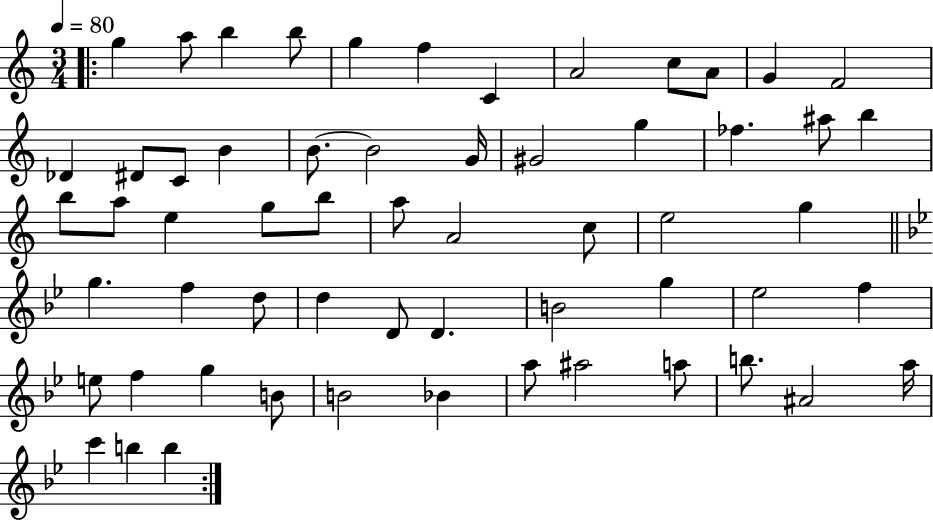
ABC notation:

X:1
T:
M:3/4
L:1/8
Q:1/4=80
K:C
|: g2 a b2 b | g2 f2 C2 | A4 c A | G2 F4 |
_D2 ^D C B2 | B3/2- B4 G/2 | ^G4 =g2 | _f3 ^a b2 |
b a e2 g b | a A4 c | e4 g2 ||
K:Bb
g3 f2 d | d2 D D3 | =B4 g2 | e4 f2 |
=e f2 g2 =B | =B4 _B2 | a ^a4 =a | =b3/2 ^A4 =a/2 |
c'2 =b2 =b2 :|